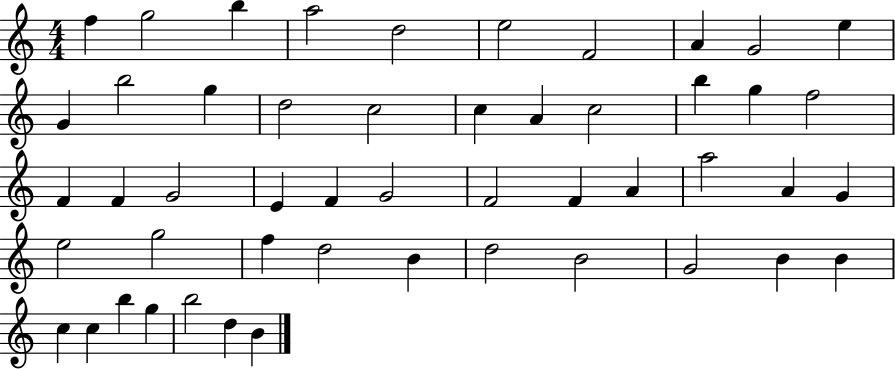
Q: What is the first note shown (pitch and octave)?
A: F5